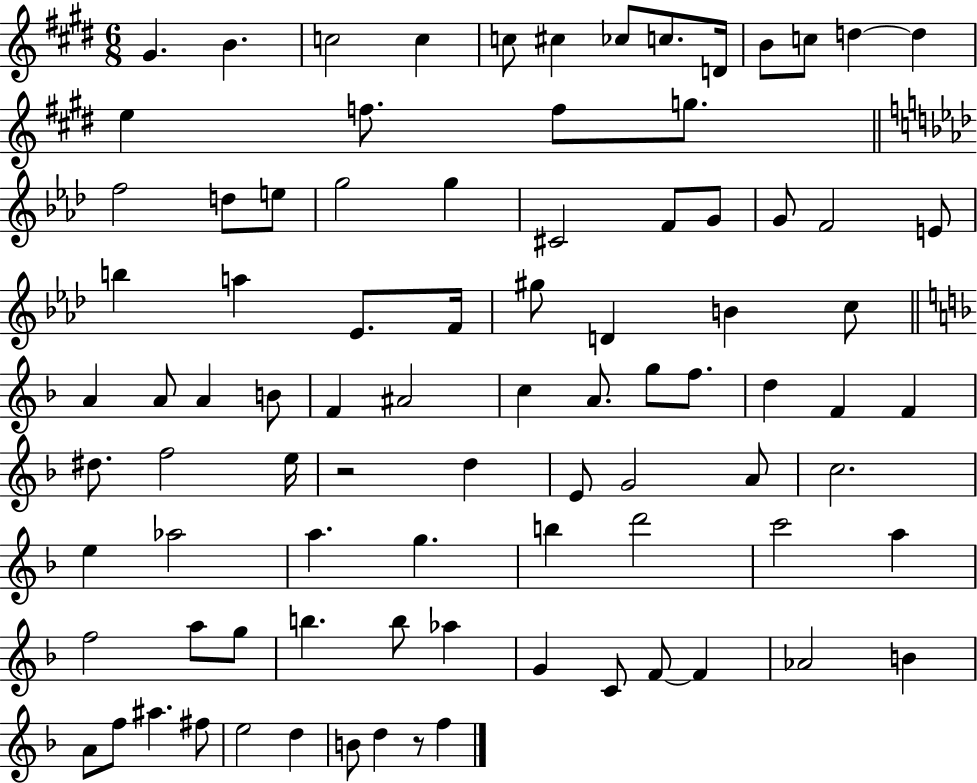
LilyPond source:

{
  \clef treble
  \numericTimeSignature
  \time 6/8
  \key e \major
  gis'4. b'4. | c''2 c''4 | c''8 cis''4 ces''8 c''8. d'16 | b'8 c''8 d''4~ d''4 | \break e''4 f''8. f''8 g''8. | \bar "||" \break \key f \minor f''2 d''8 e''8 | g''2 g''4 | cis'2 f'8 g'8 | g'8 f'2 e'8 | \break b''4 a''4 ees'8. f'16 | gis''8 d'4 b'4 c''8 | \bar "||" \break \key f \major a'4 a'8 a'4 b'8 | f'4 ais'2 | c''4 a'8. g''8 f''8. | d''4 f'4 f'4 | \break dis''8. f''2 e''16 | r2 d''4 | e'8 g'2 a'8 | c''2. | \break e''4 aes''2 | a''4. g''4. | b''4 d'''2 | c'''2 a''4 | \break f''2 a''8 g''8 | b''4. b''8 aes''4 | g'4 c'8 f'8~ f'4 | aes'2 b'4 | \break a'8 f''8 ais''4. fis''8 | e''2 d''4 | b'8 d''4 r8 f''4 | \bar "|."
}